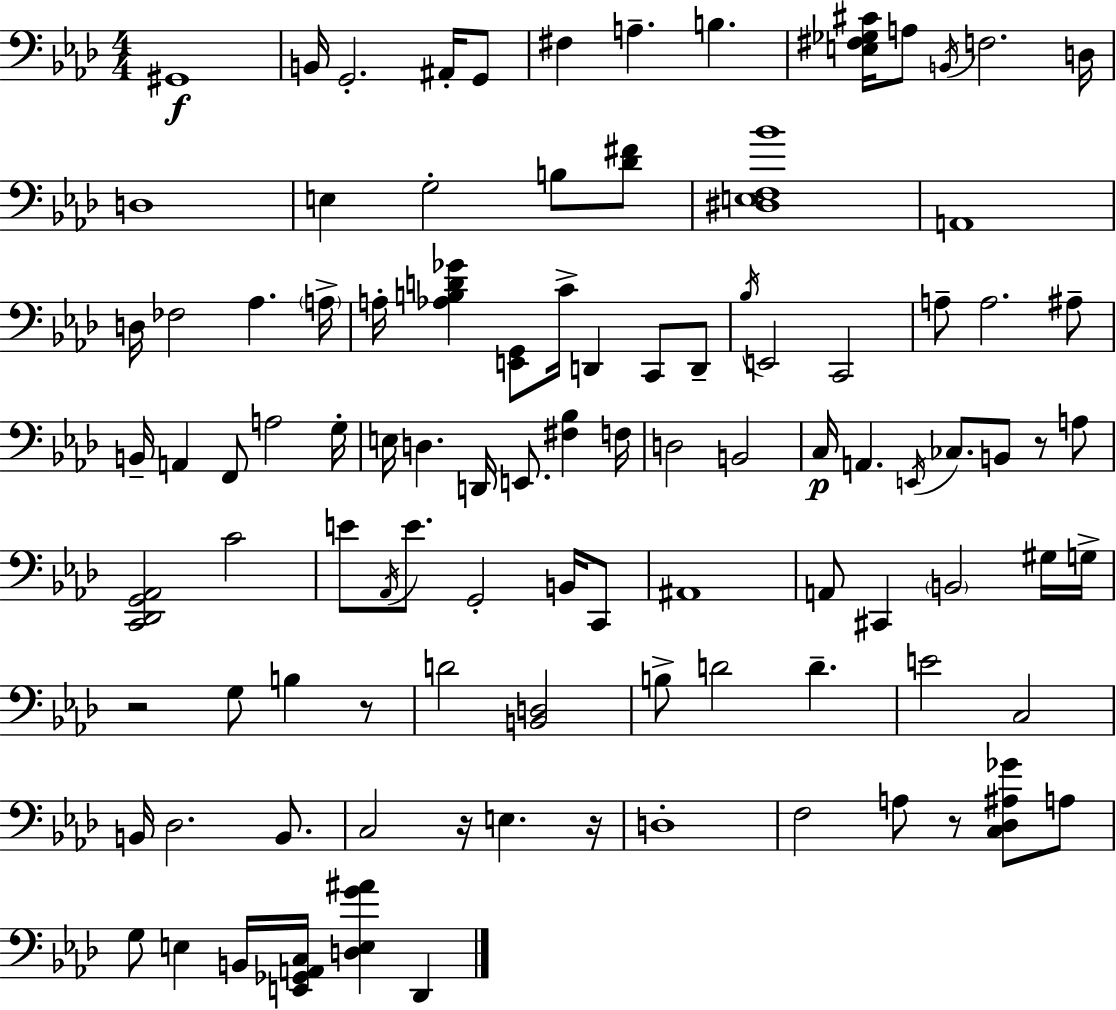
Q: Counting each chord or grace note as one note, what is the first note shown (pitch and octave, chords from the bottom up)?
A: G#2